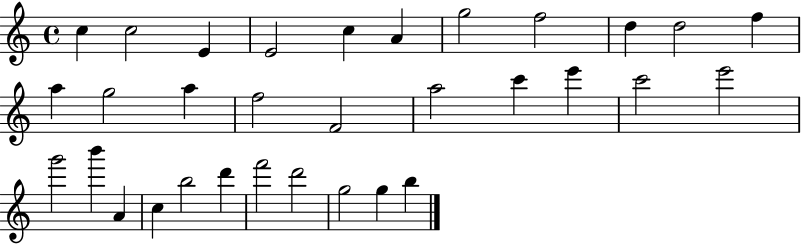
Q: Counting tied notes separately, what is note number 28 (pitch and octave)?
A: F6